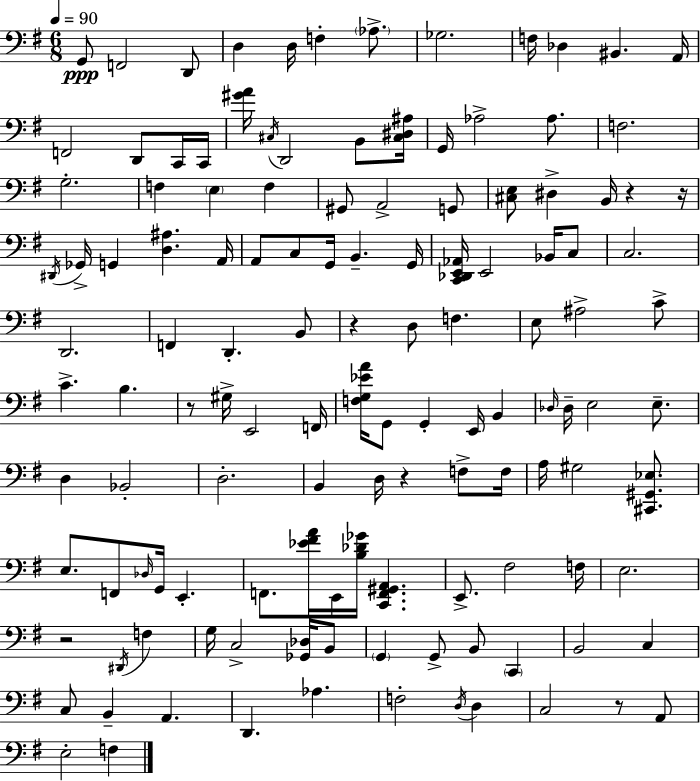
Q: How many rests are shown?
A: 7